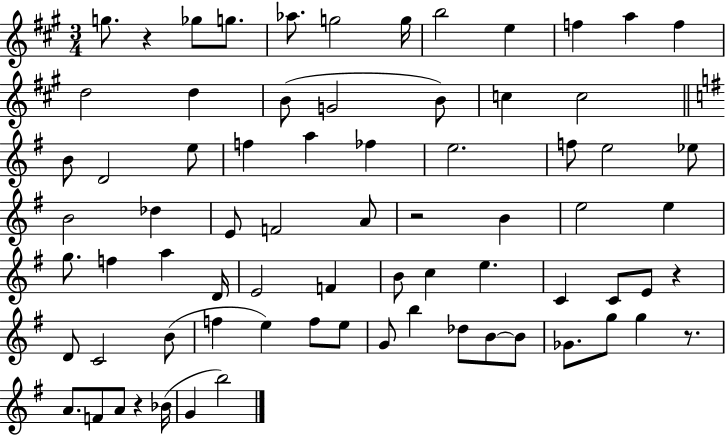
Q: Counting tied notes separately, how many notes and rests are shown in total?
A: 74